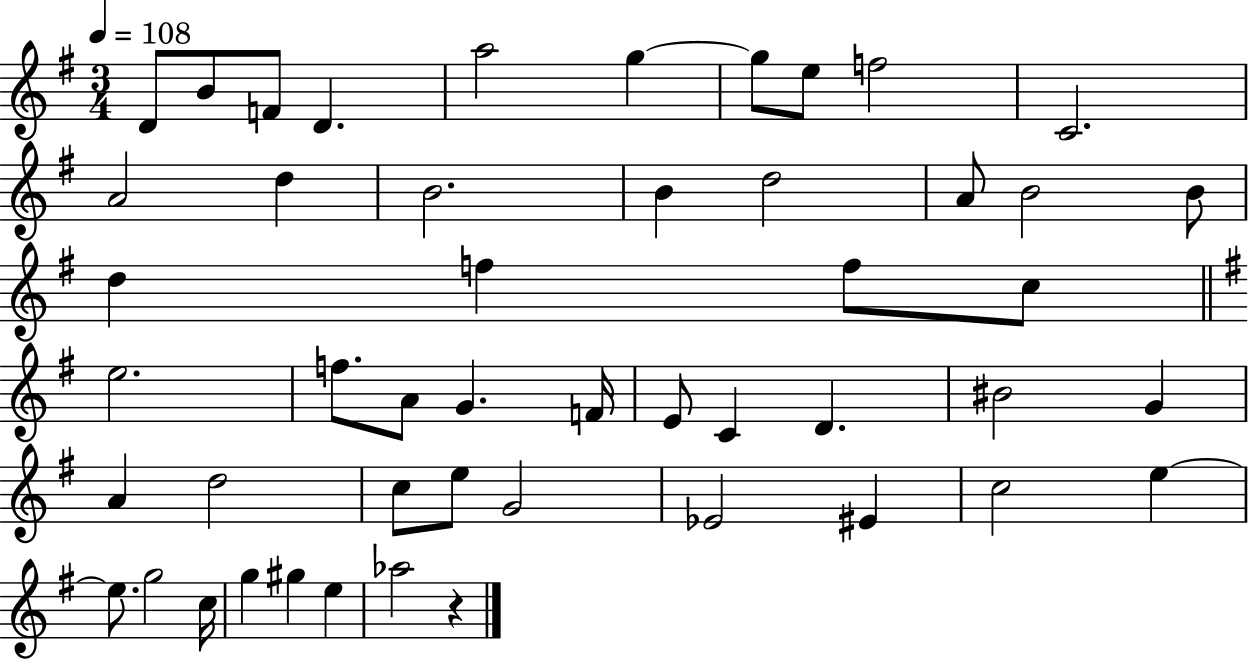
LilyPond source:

{
  \clef treble
  \numericTimeSignature
  \time 3/4
  \key g \major
  \tempo 4 = 108
  d'8 b'8 f'8 d'4. | a''2 g''4~ | g''8 e''8 f''2 | c'2. | \break a'2 d''4 | b'2. | b'4 d''2 | a'8 b'2 b'8 | \break d''4 f''4 f''8 c''8 | \bar "||" \break \key e \minor e''2. | f''8. a'8 g'4. f'16 | e'8 c'4 d'4. | bis'2 g'4 | \break a'4 d''2 | c''8 e''8 g'2 | ees'2 eis'4 | c''2 e''4~ | \break e''8. g''2 c''16 | g''4 gis''4 e''4 | aes''2 r4 | \bar "|."
}